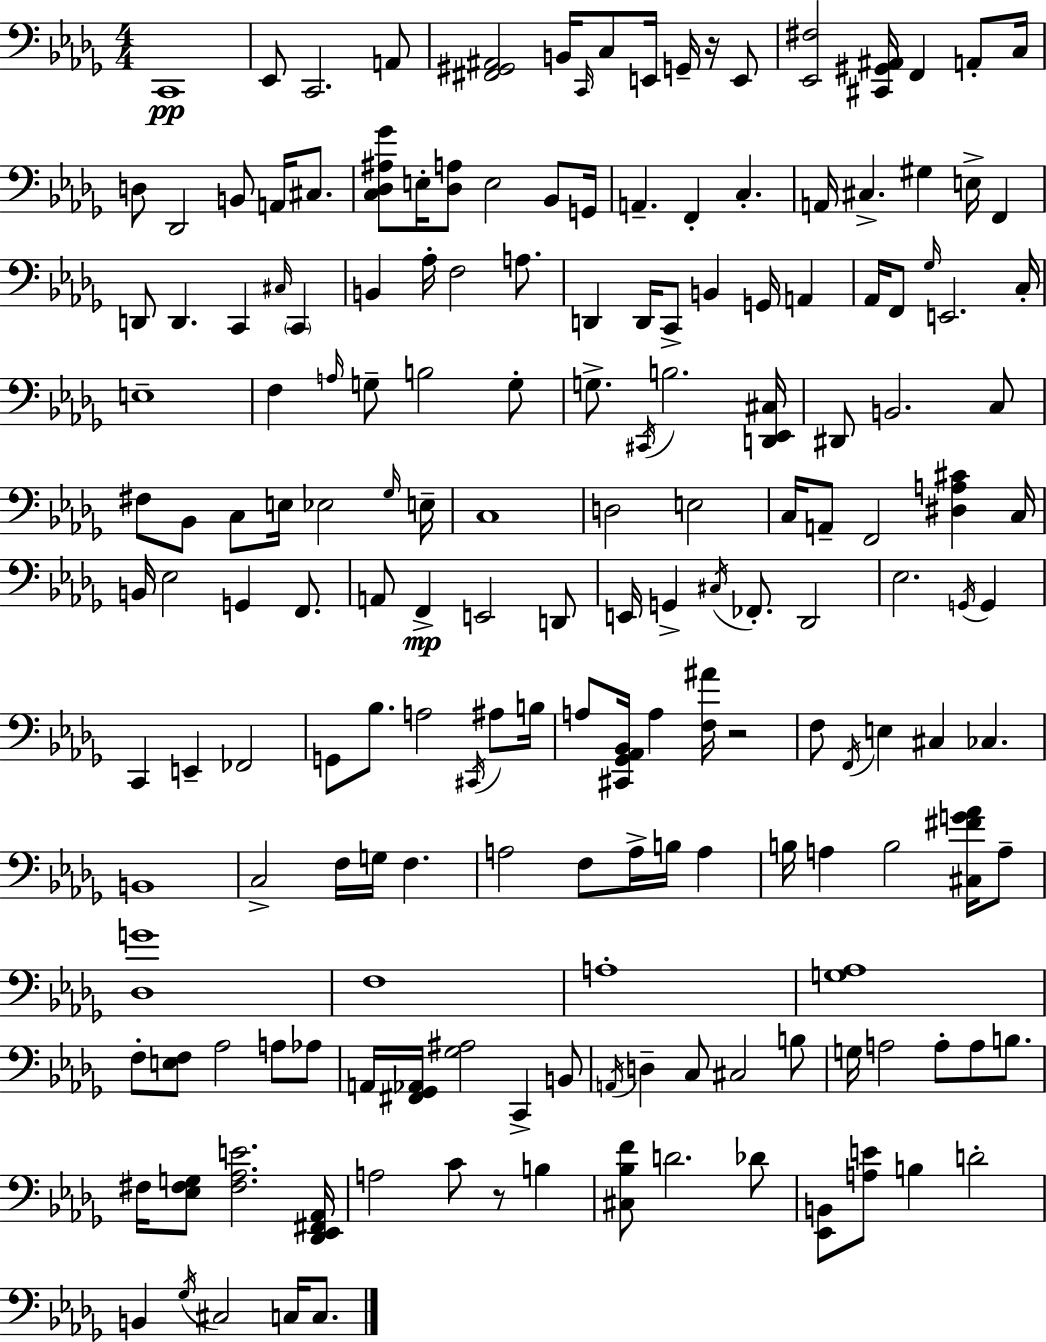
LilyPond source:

{
  \clef bass
  \numericTimeSignature
  \time 4/4
  \key bes \minor
  c,1\pp | ees,8 c,2. a,8 | <fis, gis, ais,>2 b,16 \grace { c,16 } c8 e,16 g,16-- r16 e,8 | <ees, fis>2 <cis, gis, ais,>16 f,4 a,8-. c16 | \break d8 des,2 b,8 a,16 cis8. | <c des ais ges'>8 e16-. <des a>8 e2 bes,8 g,16 | a,4.-- f,4-. c4.-. | a,16 cis4.-> gis4 e16-> f,4 | \break d,8 d,4. c,4 \grace { cis16 } \parenthesize c,4 | b,4 aes16-. f2 a8. | d,4 d,16 c,8-> b,4 g,16 a,4 | aes,16 f,8 \grace { ges16 } e,2. c16-. | \break e1-- | f4 \grace { a16 } g8-- b2 g8-. | g8.-> \acciaccatura { cis,16 } b2. <d, ees, cis>16 | dis,8 b,2. c8 | \break fis8 bes,8 c8 e16 ees2 \grace { ges16 } e16-- | c1 | d2 e2 | c16 a,8-- f,2 <dis a cis'>4 c16 | \break b,16 ees2 g,4 f,8. | a,8 f,4->\mp e,2 d,8 | e,16 g,4-> \acciaccatura { cis16 } fes,8.-. des,2 | ees2. \acciaccatura { g,16 } g,4 | \break c,4 e,4-- fes,2 | g,8 bes8. a2 \acciaccatura { cis,16 } ais8 b16 | a8 <cis, ges, aes, bes,>16 a4 <f ais'>16 r2 | f8 \acciaccatura { f,16 } e4 cis4 ces4. | \break b,1 | c2-> f16 g16 f4. | a2 f8 a16-> b16 a4 | b16 a4 b2 <cis fis' g' aes'>16 a8-- | \break <des g'>1 | f1 | a1-. | <g aes>1 | \break f8-. <e f>8 aes2 a8 aes8 | a,16 <fis, ges, aes,>16 <ges ais>2 c,4-> b,8 | \acciaccatura { a,16 } d4-- c8 cis2 b8 | g16 a2 a8-. a8 b8. | \break fis16 <ees fis g>8 <fis aes e'>2. <des, ees, fis, aes,>16 | a2 c'8 r8 b4 | <cis bes f'>8 d'2. des'8 | <ees, b,>8 <a e'>8 b4 d'2-. | \break b,4 \acciaccatura { ges16 } cis2 c16 c8. | \bar "|."
}